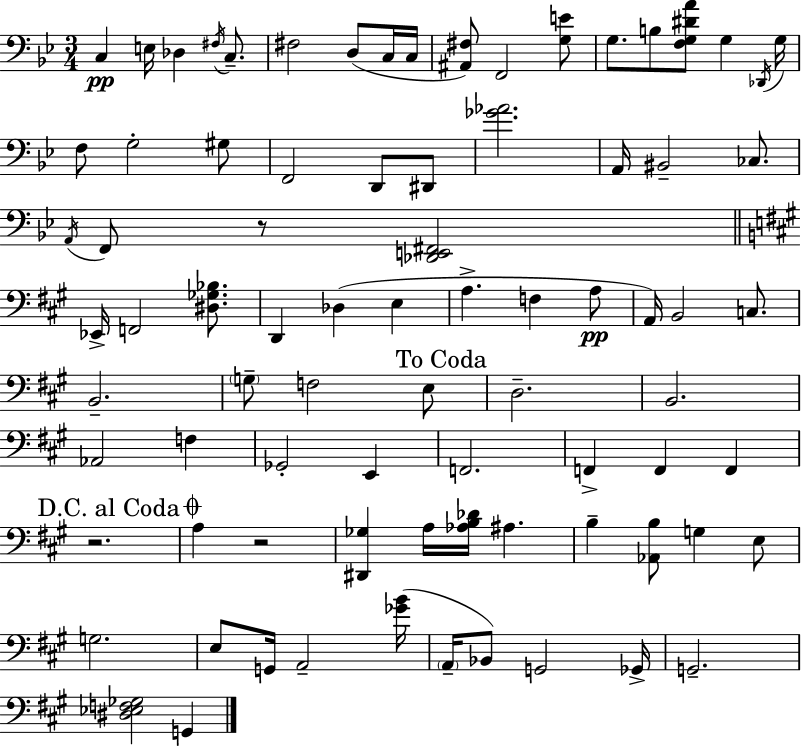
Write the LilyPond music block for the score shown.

{
  \clef bass
  \numericTimeSignature
  \time 3/4
  \key g \minor
  c4\pp e16 des4 \acciaccatura { fis16 } c8.-- | fis2 d8( c16 c16 | <ais, fis>8) f,2 <g e'>8 | g8. b8 <f g dis' a'>8 g4 \acciaccatura { des,16 } g16 | \break f8 g2-. gis8 | f,2 d,8 dis,8 | <ges' aes'>2. | a,16 bis,2-- ces8. | \break \acciaccatura { a,16 } f,8 r8 <des, e, fis,>2 | \bar "||" \break \key a \major ees,16-> f,2 <dis ges bes>8. | d,4 des4( e4 | a4.-> f4 a8\pp | a,16) b,2 c8. | \break b,2.-- | \parenthesize g8-- f2 e8 | \once \override Score.RehearsalMark.break-visibility = #begin-of-line-invisible \once \override Score.RehearsalMark.self-alignment-X = #RIGHT \mark "To Coda" d2.-- | b,2. | \break aes,2 f4 | ges,2-. e,4 | f,2. | f,4-> f,4 f,4 | \break r2. | \once \override Score.RehearsalMark.break-visibility = #begin-of-line-invisible \once \override Score.RehearsalMark.self-alignment-X = #RIGHT \mark "D.C. al Coda" <>^\markup { \musicglyph "scripts.coda" } a4 r2 | <dis, ges>4 a16 <aes b des'>16 ais4. | b4-- <aes, b>8 g4 e8 | \break g2. | e8 g,16 a,2-- <ges' b'>16( | \parenthesize a,16-- bes,8) g,2 ges,16-> | g,2.-- | \break <dis ees f ges>2 g,4 | \bar "|."
}